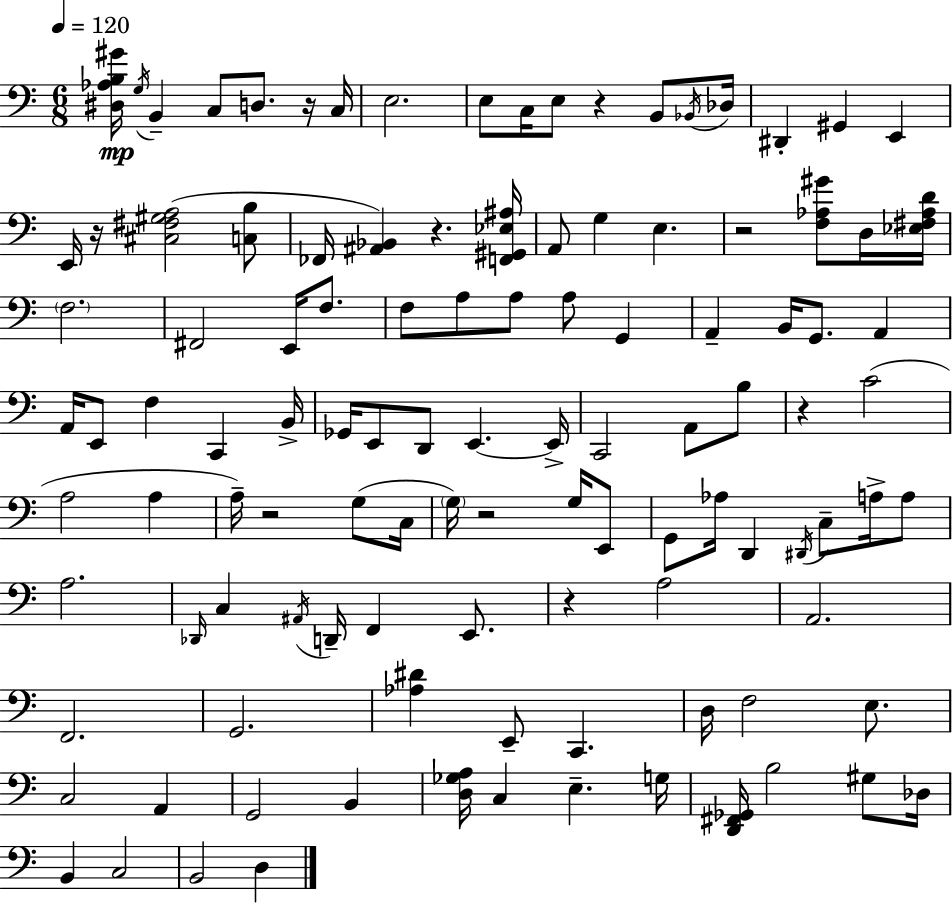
X:1
T:
M:6/8
L:1/8
Q:1/4=120
K:Am clef=bass
!mp![^D,_A,B,^G]/2 {/=G,/2} !tenuto!B,,2 C, =D,3/2 z/2 C,/2 | E,6 | E, C,/2 E, z2 B,, {/_B,,/2} _D,/2 | .^D,,2 ^G,,2 E,,2 |
E,,/2 z/2 ([^C,^F,^G,A,]4 [=C,B,] | _F,,/2 [^A,,_B,,]2) z3 [=F,,^G,,_E,^A,]/2 | A,, G,2 E,3 | z4 [F,_A,^G] D,/2 [_E,^F,_A,D]/2 |
F,6 | ^F,,4 E,,/2 =F,3/2 | F, A, A, A, G,,2 | !tenuto!A,,2 B,,/2 G,,3/2 A,,2 |
A,,/2 E,, F,2 C,,2 !accent!B,,/2 | _G,,/2 E,, D,, E,,3- !accent!E,,/2 | C,,4 A,, B, | z2 (C4 |
A,4 A,2 | !tenuto!A,/2) z4 (G, C,/2 | G,/2) z4 G,/2 E,, | G,, _A,/2 D,,2 {/^D,,/2} !tenuto!C, !accent!=A,/2 =A, |
A,6 | {_D,,/2} C,2 {/^A,,/2} !tenuto!=D,,/2 F,,2 E,,3/2 | z2 A,4 | A,,6 |
F,,6 | G,,6 | [_A,^D]2 !tenuto!E,, C,,3 | D,/2 F,4 E,3/2 |
C,4 A,,2 | G,,4 B,,2 | [D,_G,A,]/2 C,2 !tenuto!E,3 =G,/2 | [D,,^F,,_G,,]/2 B,4 ^G, _D,/2 |
B,,2 C,4 | B,,4 D,2 |]